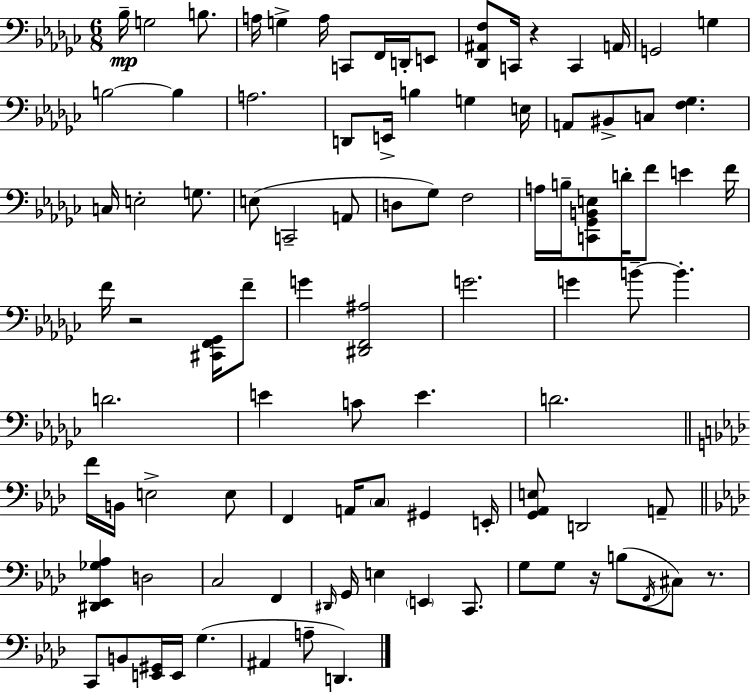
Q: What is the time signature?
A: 6/8